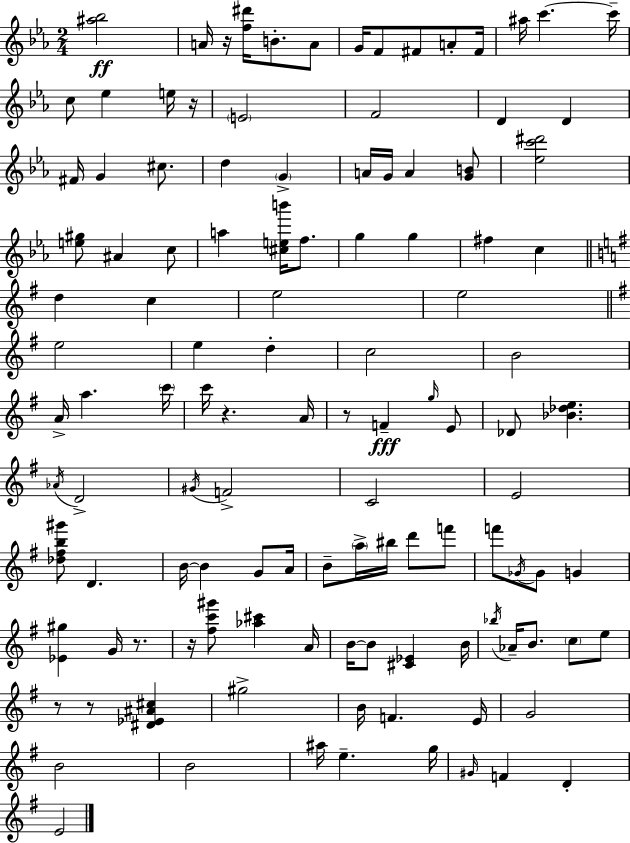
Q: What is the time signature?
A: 2/4